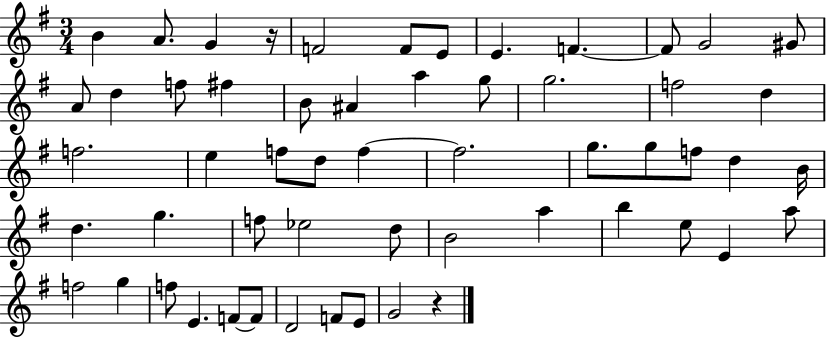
B4/q A4/e. G4/q R/s F4/h F4/e E4/e E4/q. F4/q. F4/e G4/h G#4/e A4/e D5/q F5/e F#5/q B4/e A#4/q A5/q G5/e G5/h. F5/h D5/q F5/h. E5/q F5/e D5/e F5/q F5/h. G5/e. G5/e F5/e D5/q B4/s D5/q. G5/q. F5/e Eb5/h D5/e B4/h A5/q B5/q E5/e E4/q A5/e F5/h G5/q F5/e E4/q. F4/e F4/e D4/h F4/e E4/e G4/h R/q